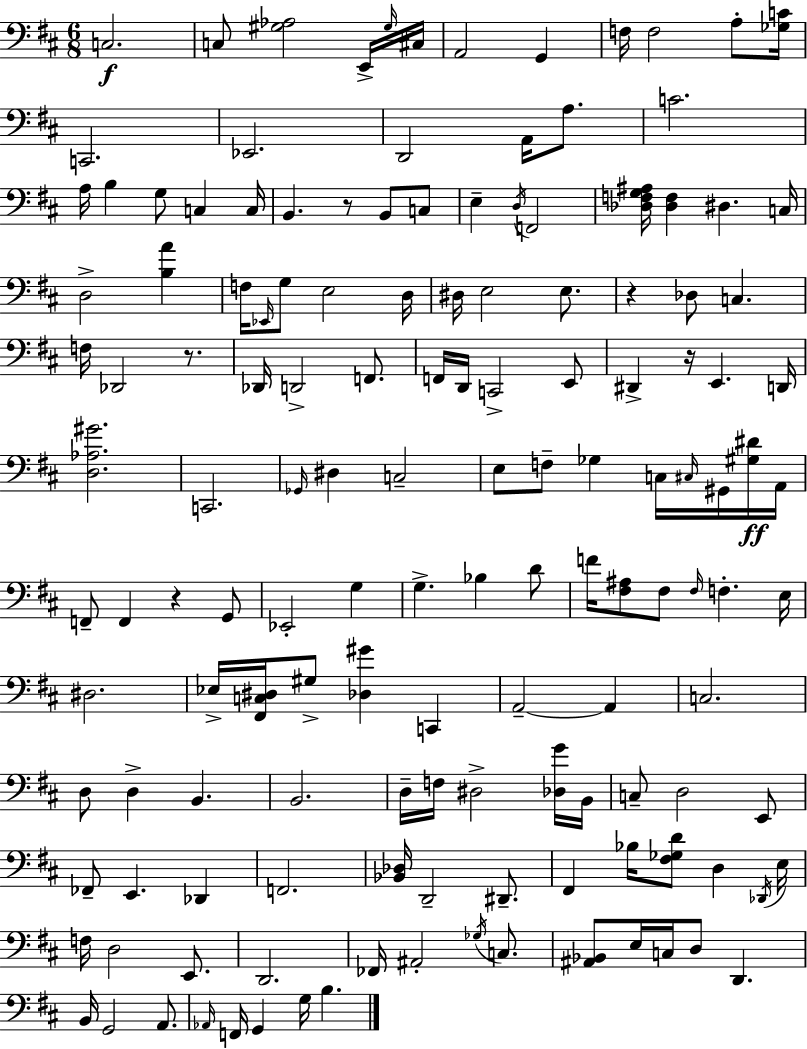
C3/h. C3/e [G#3,Ab3]/h E2/s {G#3/s} C#3/s A2/h G2/q F3/s F3/h A3/e [Gb3,C4]/s C2/h. Eb2/h. D2/h A2/s A3/e. C4/h. A3/s B3/q G3/e C3/q C3/s B2/q. R/e B2/e C3/e E3/q {D3/s} F2/h [Db3,F3,G3,A#3]/s [Db3,F3]/q D#3/q. C3/s D3/h [B3,A4]/q F3/s {Eb2/s} G3/e E3/h D3/s D#3/s E3/h E3/e. R/q Db3/e C3/q. F3/s Db2/h R/e. Db2/s D2/h F2/e. F2/s D2/s C2/h E2/e D#2/q R/s E2/q. D2/s [D3,Ab3,G#4]/h. C2/h. {Gb2/s} D#3/q C3/h E3/e F3/e Gb3/q C3/s {C#3/s} G#2/s [G#3,D#4]/s A2/s F2/e F2/q R/q G2/e Eb2/h G3/q G3/q. Bb3/q D4/e F4/s [F#3,A#3]/e F#3/e {F#3/s} F3/q. E3/s D#3/h. Eb3/s [F#2,C3,D#3]/s G#3/e [Db3,G#4]/q C2/q A2/h A2/q C3/h. D3/e D3/q B2/q. B2/h. D3/s F3/s D#3/h [Db3,G4]/s B2/s C3/e D3/h E2/e Fb2/e E2/q. Db2/q F2/h. [Bb2,Db3]/s D2/h D#2/e. F#2/q Bb3/s [F#3,Gb3,D4]/e D3/q {Db2/s} E3/s F3/s D3/h E2/e. D2/h. Fb2/s A#2/h {Gb3/s} C3/e. [A#2,Bb2]/e E3/s C3/s D3/e D2/q. B2/s G2/h A2/e. {Ab2/s} F2/s G2/q G3/s B3/q.